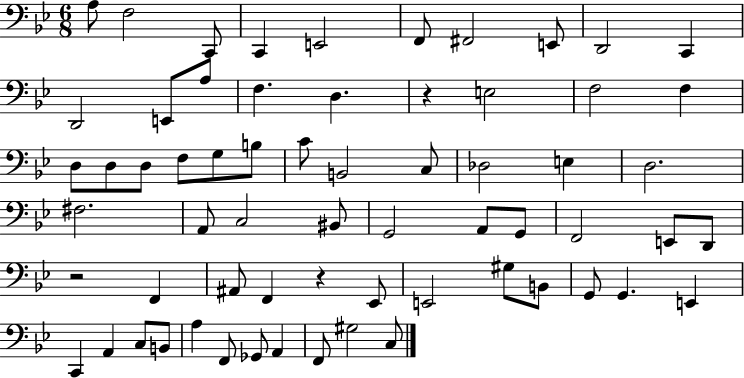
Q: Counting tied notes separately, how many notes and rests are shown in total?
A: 64